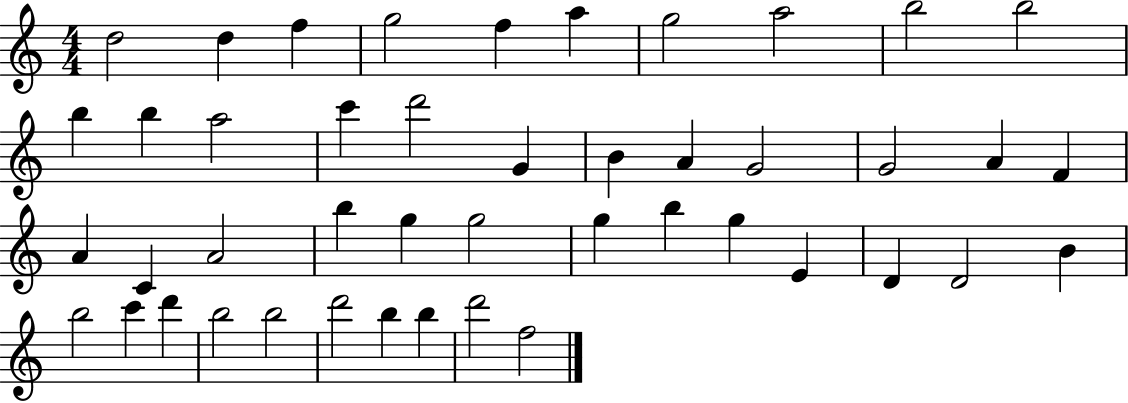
{
  \clef treble
  \numericTimeSignature
  \time 4/4
  \key c \major
  d''2 d''4 f''4 | g''2 f''4 a''4 | g''2 a''2 | b''2 b''2 | \break b''4 b''4 a''2 | c'''4 d'''2 g'4 | b'4 a'4 g'2 | g'2 a'4 f'4 | \break a'4 c'4 a'2 | b''4 g''4 g''2 | g''4 b''4 g''4 e'4 | d'4 d'2 b'4 | \break b''2 c'''4 d'''4 | b''2 b''2 | d'''2 b''4 b''4 | d'''2 f''2 | \break \bar "|."
}